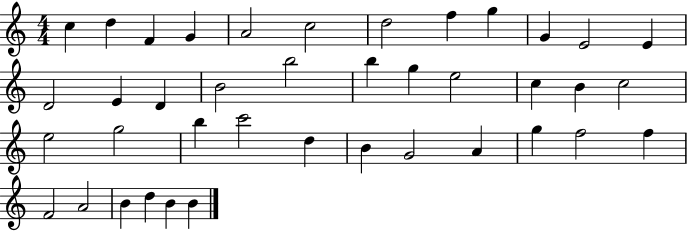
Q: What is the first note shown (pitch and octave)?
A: C5